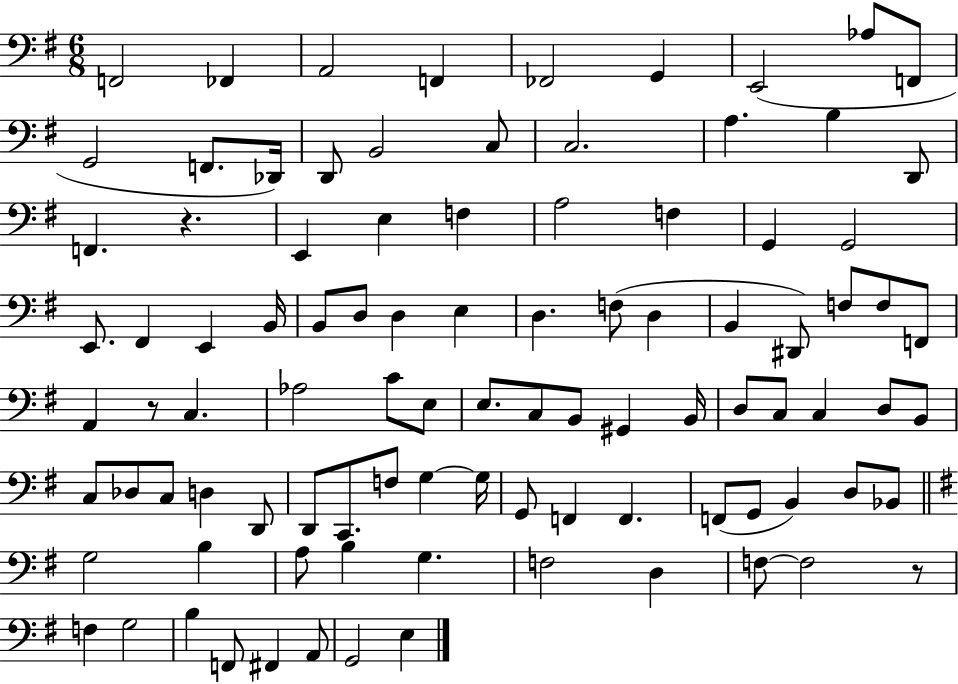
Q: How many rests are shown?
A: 3